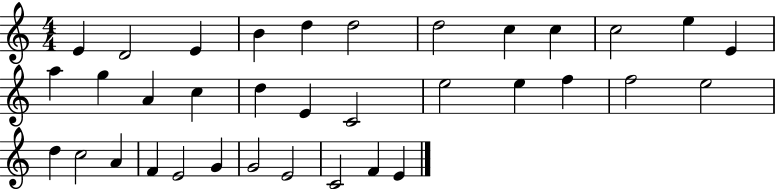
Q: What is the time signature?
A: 4/4